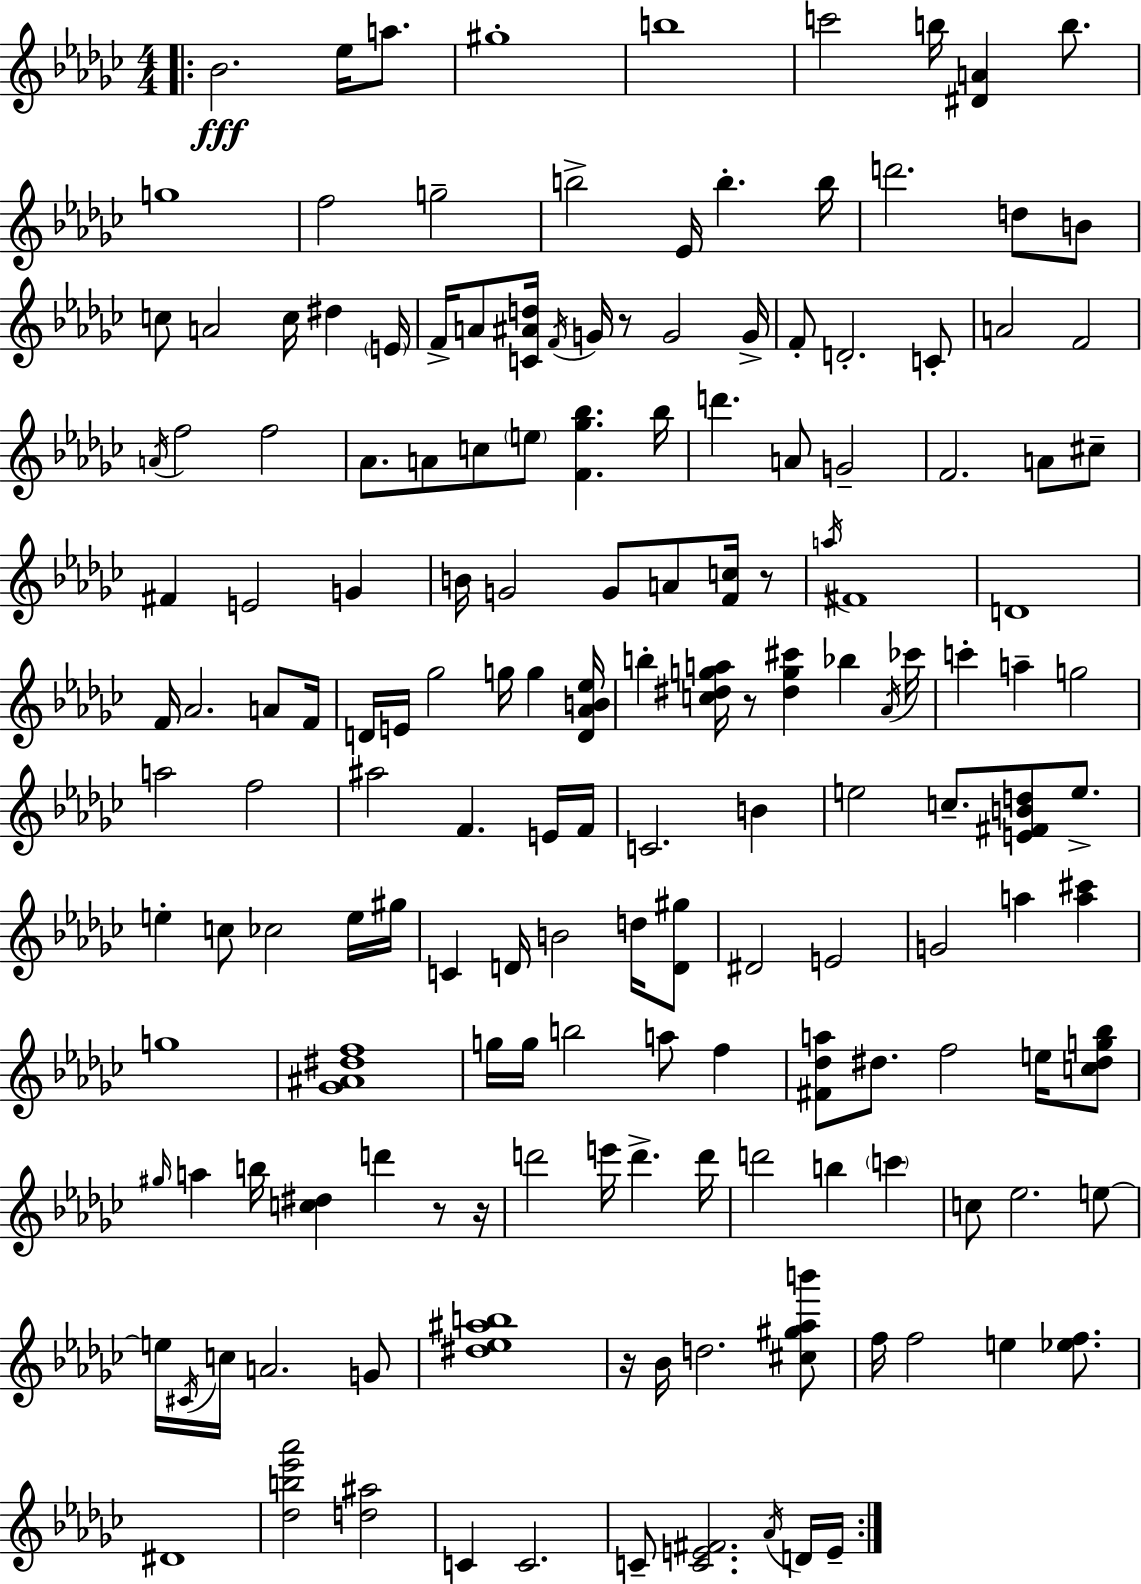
X:1
T:
M:4/4
L:1/8
K:Ebm
|: !fff!B6 e/2 =a3/2 | .^g8 | =b8 | =c'4 =b/2 [^D=A]2 =b3/2 |
=g8 | f4 !tenuto!=g4 | !accent!=b4 E/2 .=b3 =b/2 | =d'6 =d =B |
=c =A4 =c/2 ^d2 =E/2 | !accent!F/2 =A [=C^A=d]/2 {/F/2} =G/2 z =G4 !accent!=G/2 | .F .=D6 .=C | =A4 F4 |
{/=A/2} f4 f4 | A3/2 =A =c =e [Fgb]3 b/2 | =d'3 =A !tenuto!=G4 | F6 =A !tenuto!^c |
^F2 =E4 =G2 | =B/2 =G4 =G =A [F=c]/2 z | {/=a/2} ^F8 | =D8 |
F/2 A6 =A F/2 | =D/2 =E/2 g4 =g/2 =g2 [=DA=B_e]/2 | .=b2 [=c^d=g=a]/2 z [^d=g^c']2 _b2 {/_A/2} _c'/2 | .=c'2 !tenuto!=a2 =g4 |
=a4 f4 | ^a4 F3 =E/2 F/2 | =C6 =B2 | =e4 !tenuto!=c3/2 [=E^F=B=d] !accent!=e3/2 |
.=e2 =c _c4 =e/2 ^g/2 | =C2 =D/2 =B4 =d/2 [=D^g] | ^D4 =E4 | =G4 =a2 [=a^c']2 |
=g8 | [G^A^df]8 | =g/2 =g/2 =b4 =a f2 | [^Fd=a] ^d3/2 =f4 =e/2 [=c^d=gb] |
{^g/2} =a2 =b/2 [=c^d]2 =d'2 z z/2 | =d'4 =e'/2 !accent!=d'3 =d'/2 | =d'4 =b2 =c'2 | =c e6 =e- |
=e/2 {/^C/2} =c/2 =A6 =G | [^de^a=b]8 | z/2 B/2 =d6 [^c^ga=b'] | f/2 f4 =e2 [_ef]3/2 |
^D8 | [d=be'a']4 [=d^a]4 | =C2 =C6 | !tenuto!=C [=C=E^F]6 {/A/2} =D/2 !tenuto!=E/2 :|